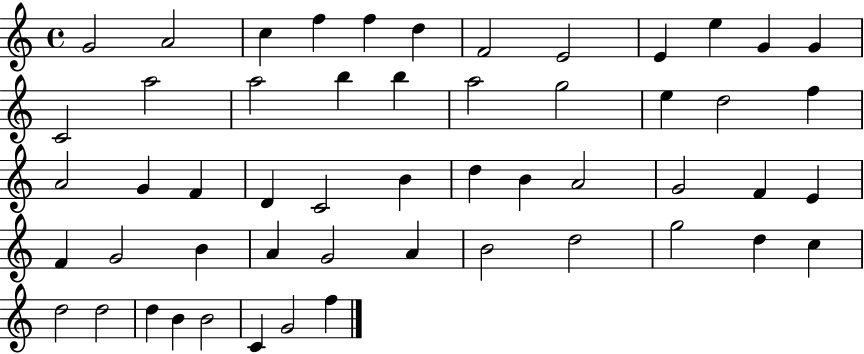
X:1
T:
M:C
L:1/8
K:C
G4 A4 | c2 f2 f2 d2 | F4 E4 | E2 e2 G2 G2 |
C4 a4 | a4 b2 b2 | a4 g4 | e2 d4 f2 |
A4 G2 F2 | D2 C4 B2 | d2 B2 A4 | G4 F2 E2 |
F2 G4 B2 | A2 G4 A2 | B4 d4 | g4 d2 c2 |
d4 d4 | d2 B2 B4 | C2 G4 f2 |]